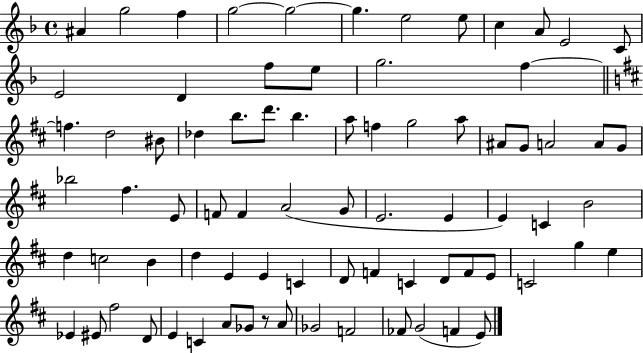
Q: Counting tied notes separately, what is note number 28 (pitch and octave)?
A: G5